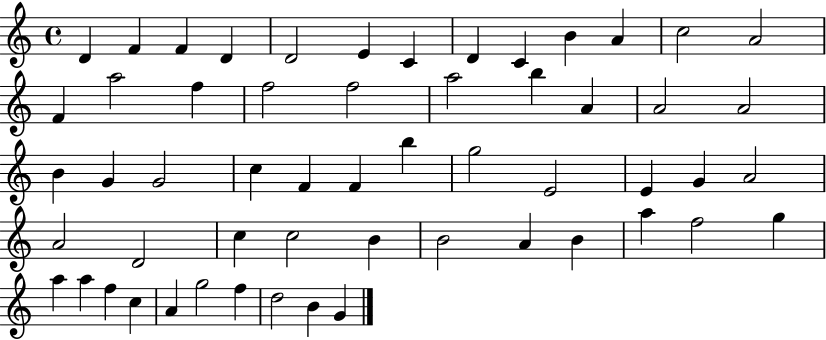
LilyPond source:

{
  \clef treble
  \time 4/4
  \defaultTimeSignature
  \key c \major
  d'4 f'4 f'4 d'4 | d'2 e'4 c'4 | d'4 c'4 b'4 a'4 | c''2 a'2 | \break f'4 a''2 f''4 | f''2 f''2 | a''2 b''4 a'4 | a'2 a'2 | \break b'4 g'4 g'2 | c''4 f'4 f'4 b''4 | g''2 e'2 | e'4 g'4 a'2 | \break a'2 d'2 | c''4 c''2 b'4 | b'2 a'4 b'4 | a''4 f''2 g''4 | \break a''4 a''4 f''4 c''4 | a'4 g''2 f''4 | d''2 b'4 g'4 | \bar "|."
}